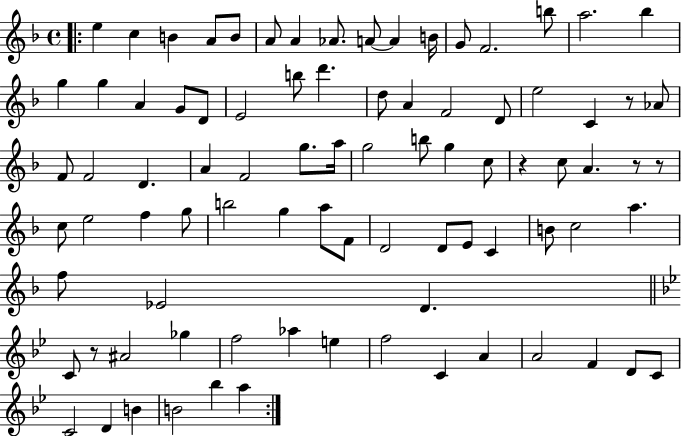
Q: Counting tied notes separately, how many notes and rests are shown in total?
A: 86